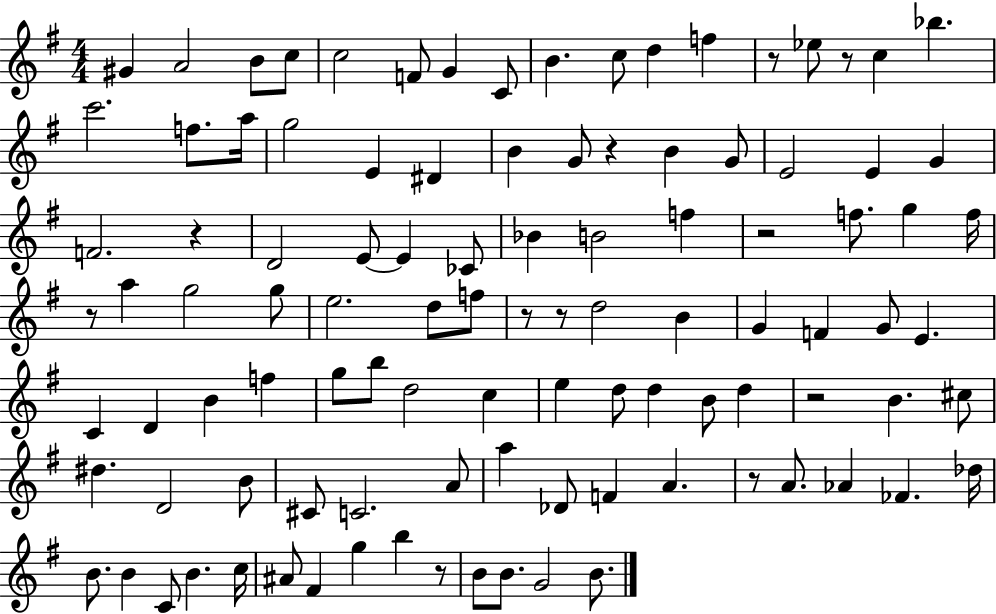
G#4/q A4/h B4/e C5/e C5/h F4/e G4/q C4/e B4/q. C5/e D5/q F5/q R/e Eb5/e R/e C5/q Bb5/q. C6/h. F5/e. A5/s G5/h E4/q D#4/q B4/q G4/e R/q B4/q G4/e E4/h E4/q G4/q F4/h. R/q D4/h E4/e E4/q Cb4/e Bb4/q B4/h F5/q R/h F5/e. G5/q F5/s R/e A5/q G5/h G5/e E5/h. D5/e F5/e R/e R/e D5/h B4/q G4/q F4/q G4/e E4/q. C4/q D4/q B4/q F5/q G5/e B5/e D5/h C5/q E5/q D5/e D5/q B4/e D5/q R/h B4/q. C#5/e D#5/q. D4/h B4/e C#4/e C4/h. A4/e A5/q Db4/e F4/q A4/q. R/e A4/e. Ab4/q Fb4/q. Db5/s B4/e. B4/q C4/e B4/q. C5/s A#4/e F#4/q G5/q B5/q R/e B4/e B4/e. G4/h B4/e.